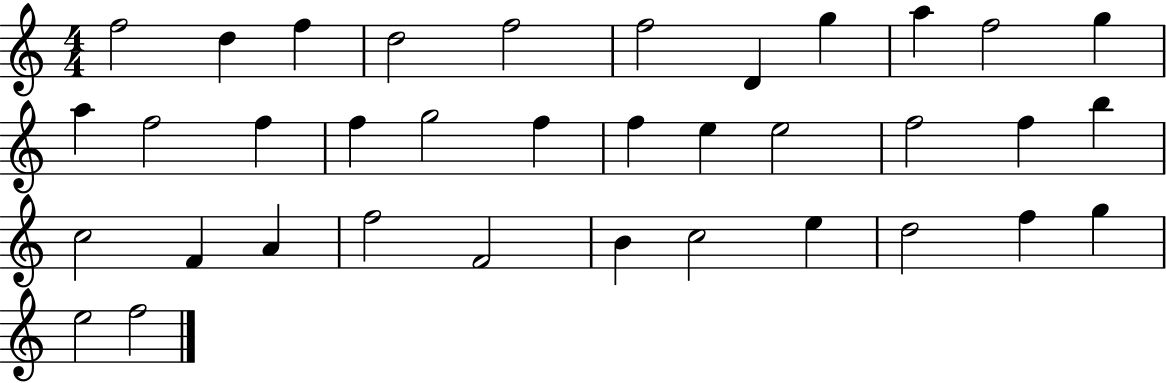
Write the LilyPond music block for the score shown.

{
  \clef treble
  \numericTimeSignature
  \time 4/4
  \key c \major
  f''2 d''4 f''4 | d''2 f''2 | f''2 d'4 g''4 | a''4 f''2 g''4 | \break a''4 f''2 f''4 | f''4 g''2 f''4 | f''4 e''4 e''2 | f''2 f''4 b''4 | \break c''2 f'4 a'4 | f''2 f'2 | b'4 c''2 e''4 | d''2 f''4 g''4 | \break e''2 f''2 | \bar "|."
}